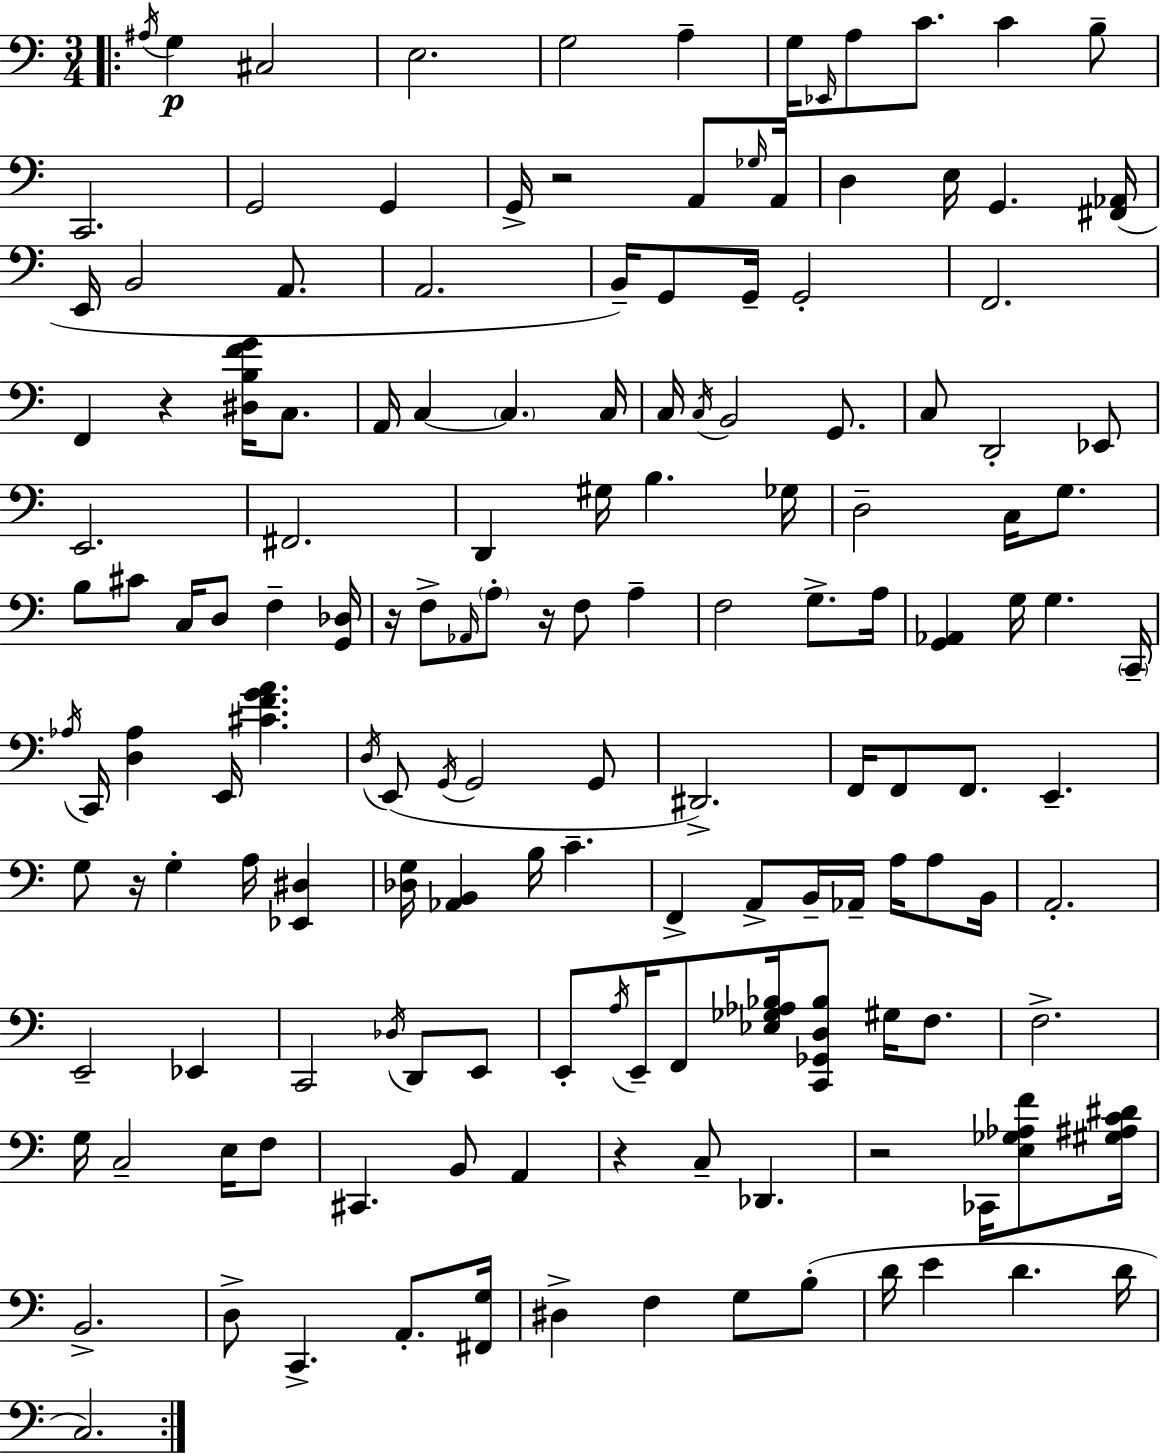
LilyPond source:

{
  \clef bass
  \numericTimeSignature
  \time 3/4
  \key c \major
  \repeat volta 2 { \bar ".|:" \acciaccatura { ais16 }\p g4 cis2 | e2. | g2 a4-- | g16 \grace { ees,16 } a8 c'8. c'4 b8-- | \break c,2. | g,2 g,4 | g,16-> r2 a,8 \grace { ges16 } a,16 | d4 e16 g,4. <fis, aes,>16( | \break e,16 b,2 a,8. | a,2. | b,16--) g,8 g,16-- g,2-. | f,2. | \break f,4 r4 <dis b f' g'>16 c8. | a,16 c4~ \parenthesize c4. c16 | c16 \acciaccatura { c16 } b,2 g,8. | c8 d,2-. ees,8 | \break e,2. | fis,2. | d,4 gis16 b4. ges16 | d2-- c16 g8. | \break b8 cis'8 c16 d8 f4-- <g, des>16 | r16 f8-> \grace { aes,16 } \parenthesize a8-. r16 f8 a4-- | f2 g8.-> a16 | <g, aes,>4 g16 g4. \parenthesize c,16-- | \break \acciaccatura { aes16 } c,16 <d aes>4 e,16 <cis' f' g' a'>4. | \acciaccatura { d16 }( e,8 \acciaccatura { g,16 } g,2 g,8 | dis,2.->) | f,16 f,8 f,8. e,4.-- | \break g8 r16 g4-. a16 <ees, dis>4 | <des g>16 <aes, b,>4 b16 c'4.-- | f,4-> a,8-> b,16-- aes,16-- a16 a8 b,16 | a,2.-. | \break e,2-- ees,4 | c,2 \acciaccatura { des16 } d,8 e,8 | e,8-. \acciaccatura { a16 } e,16-- f,8 <ees ges aes bes>16 <c, ges, d bes>8 gis16 f8. | f2.-> | \break g16 c2-- e16 f8 | cis,4. b,8 a,4 | r4 c8-- des,4. | r2 ces,16 <e ges aes f'>8 <gis ais c' dis'>16 | \break b,2.-> | d8-> c,4.-> a,8.-. <fis, g>16 | dis4-> f4 g8 b8-.( | d'16 e'4 d'4. d'16 | \break c2.) | }
}